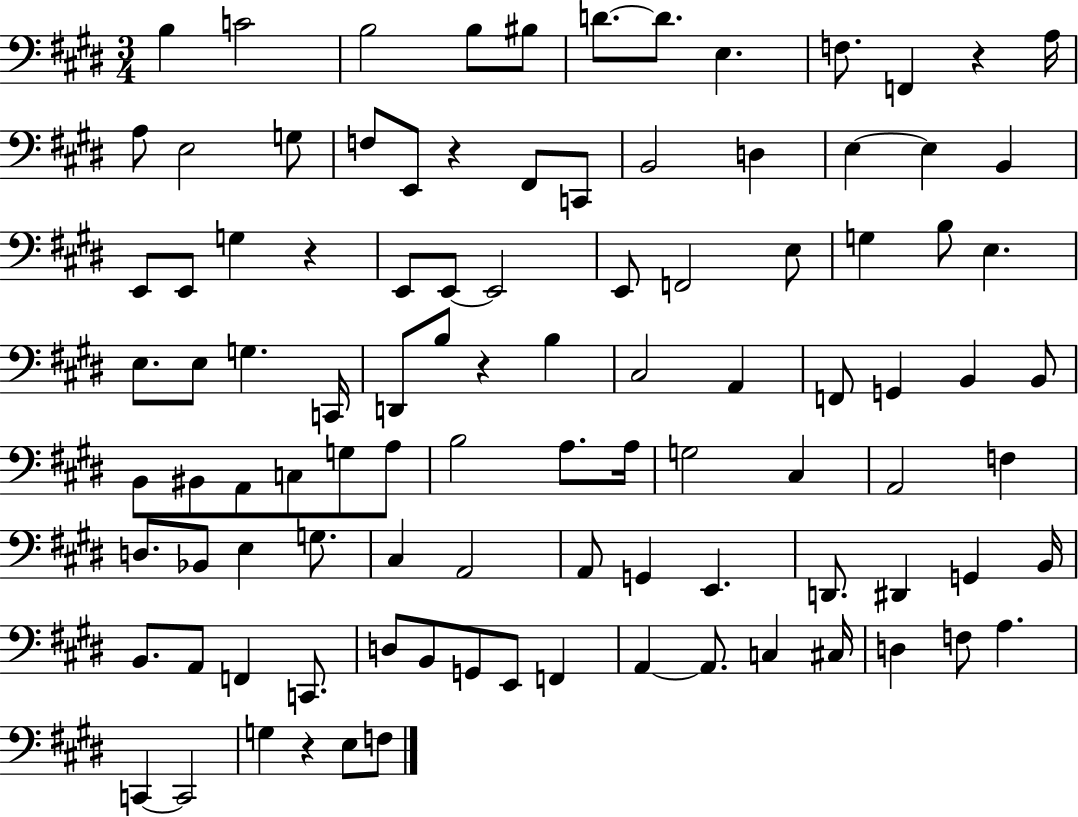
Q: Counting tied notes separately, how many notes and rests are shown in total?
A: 100